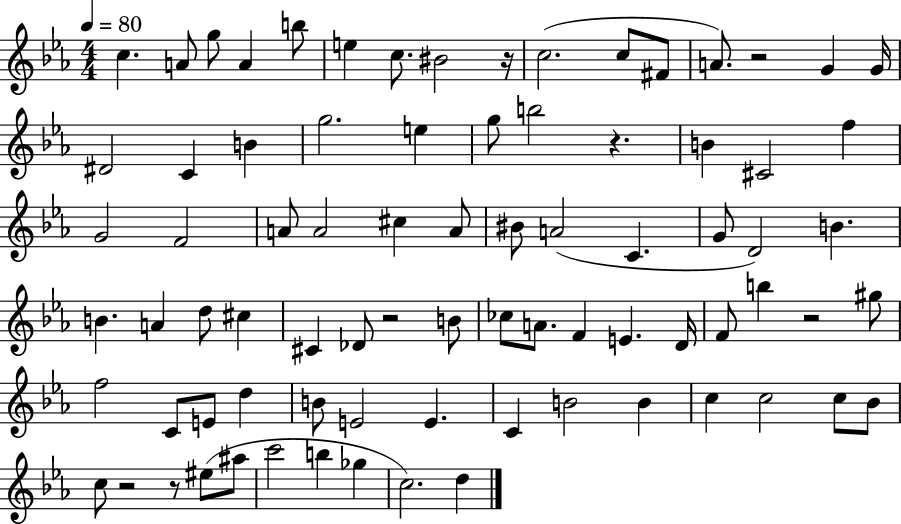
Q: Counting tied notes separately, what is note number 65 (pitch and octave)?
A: Bb4